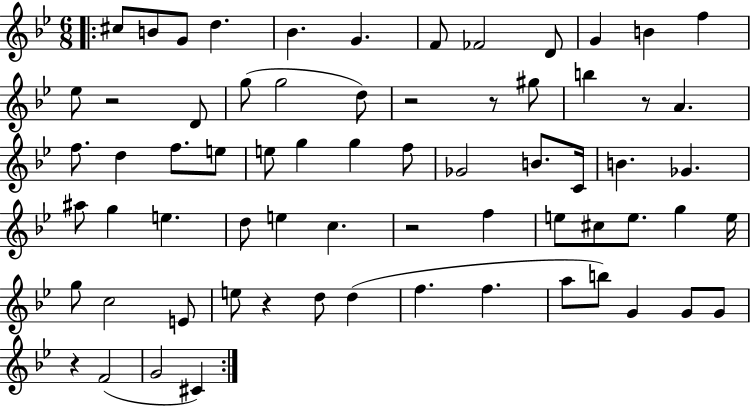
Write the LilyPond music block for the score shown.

{
  \clef treble
  \numericTimeSignature
  \time 6/8
  \key bes \major
  \repeat volta 2 { \bar ".|:" cis''8 b'8 g'8 d''4. | bes'4. g'4. | f'8 fes'2 d'8 | g'4 b'4 f''4 | \break ees''8 r2 d'8 | g''8( g''2 d''8) | r2 r8 gis''8 | b''4 r8 a'4. | \break f''8. d''4 f''8. e''8 | e''8 g''4 g''4 f''8 | ges'2 b'8. c'16 | b'4. ges'4. | \break ais''8 g''4 e''4. | d''8 e''4 c''4. | r2 f''4 | e''8 cis''8 e''8. g''4 e''16 | \break g''8 c''2 e'8 | e''8 r4 d''8 d''4( | f''4. f''4. | a''8 b''8) g'4 g'8 g'8 | \break r4 f'2( | g'2 cis'4) | }
}